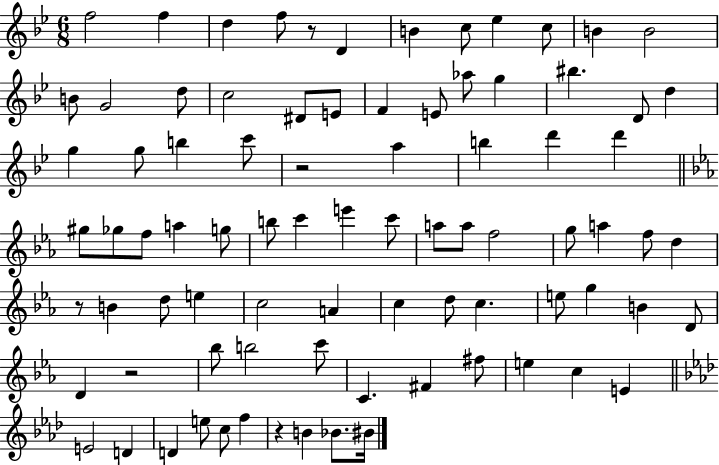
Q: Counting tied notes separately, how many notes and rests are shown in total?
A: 84